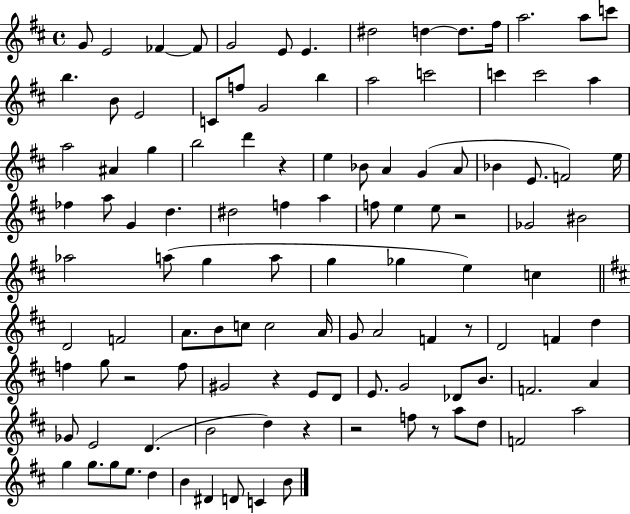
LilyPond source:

{
  \clef treble
  \time 4/4
  \defaultTimeSignature
  \key d \major
  g'8 e'2 fes'4~ fes'8 | g'2 e'8 e'4. | dis''2 d''4~ d''8. fis''16 | a''2. a''8 c'''8 | \break b''4. b'8 e'2 | c'8 f''8 g'2 b''4 | a''2 c'''2 | c'''4 c'''2 a''4 | \break a''2 ais'4 g''4 | b''2 d'''4 r4 | e''4 bes'8 a'4 g'4( a'8 | bes'4 e'8. f'2) e''16 | \break fes''4 a''8 g'4 d''4. | dis''2 f''4 a''4 | f''8 e''4 e''8 r2 | ges'2 bis'2 | \break aes''2 a''8( g''4 a''8 | g''4 ges''4 e''4) c''4 | \bar "||" \break \key d \major d'2 f'2 | a'8. b'8 c''8 c''2 a'16 | g'8 a'2 f'4 r8 | d'2 f'4 d''4 | \break f''4 g''8 r2 f''8 | gis'2 r4 e'8 d'8 | e'8. g'2 des'8 b'8. | f'2. a'4 | \break ges'8 e'2 d'4.( | b'2 d''4) r4 | r2 f''8 r8 a''8 d''8 | f'2 a''2 | \break g''4 g''8. g''8 e''8. d''4 | b'4 dis'4 d'8 c'4 b'8 | \bar "|."
}